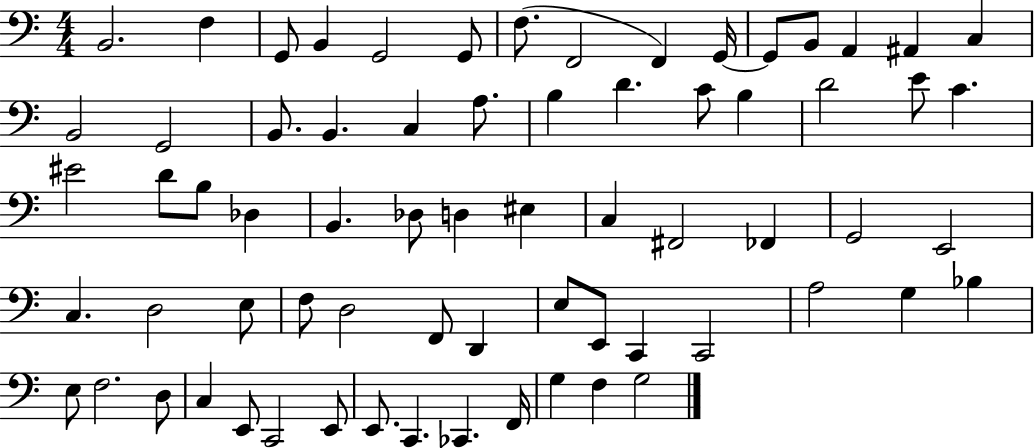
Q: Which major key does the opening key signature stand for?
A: C major